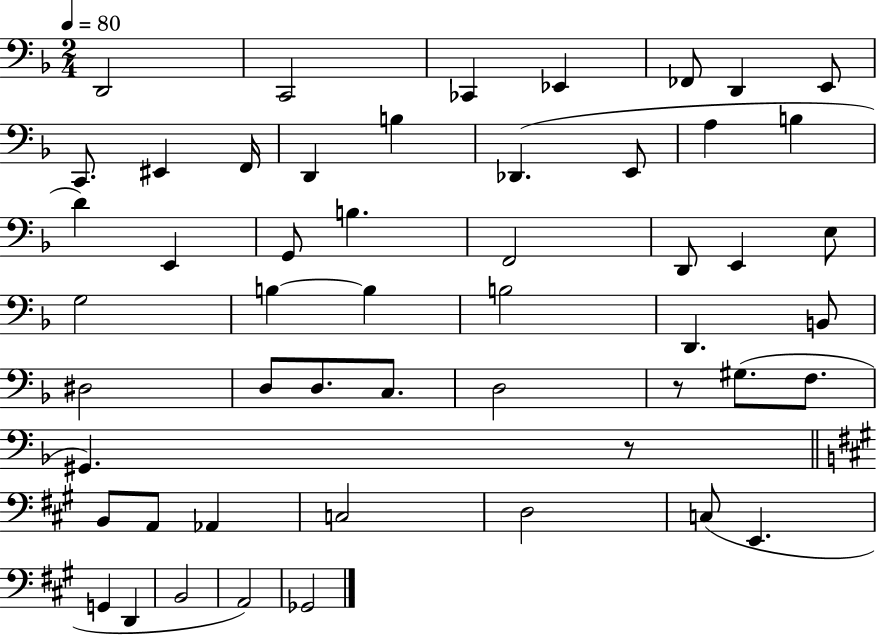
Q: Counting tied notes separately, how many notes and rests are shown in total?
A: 52